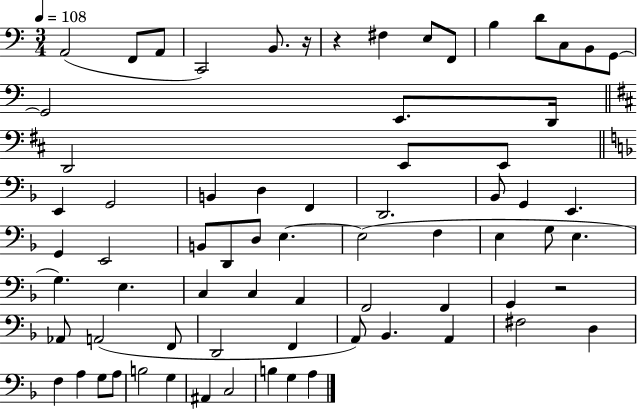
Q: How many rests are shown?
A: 3